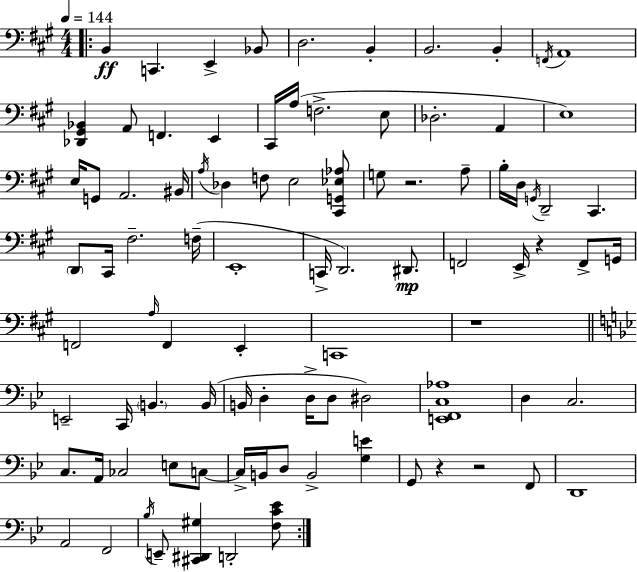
{
  \clef bass
  \numericTimeSignature
  \time 4/4
  \key a \major
  \tempo 4 = 144
  \repeat volta 2 { \bar ".|:" b,4\ff c,4. e,4-> bes,8 | d2. b,4-. | b,2. b,4-. | \acciaccatura { f,16 } a,1 | \break <des, gis, bes,>4 a,8 f,4. e,4 | cis,16 a16( f2.-> e8 | des2.-. a,4 | e1) | \break e16 g,8 a,2. bis,16 | \acciaccatura { a16 } des4 f8 e2 <cis, g, ees aes>8 | g8 r2. a8-- | b16-. d16 \acciaccatura { g,16 } d,2-- cis,4. | \break \parenthesize d,8 cis,16 fis2.-- f16--( | e,1-. | c,16-> d,2.) dis,8.\mp | f,2 e,16-> r4 f,8-> g,16 | \break f,2 \grace { a16 } f,4 e,4-. | c,1 | r1 | \bar "||" \break \key g \minor e,2-- c,16 \parenthesize b,4. b,16( | b,16 d4-. d16-> d8 dis2) | <e, f, c aes>1 | d4 c2. | \break c8. a,16 ces2 e8 c8~ | c16-> b,16 d8 b,2-> <g e'>4 | g,8 r4 r2 f,8 | d,1 | \break a,2 f,2 | \acciaccatura { bes16 } e,8-- <cis, dis, gis>4 d,2-. <f c' ees'>8 | }
}